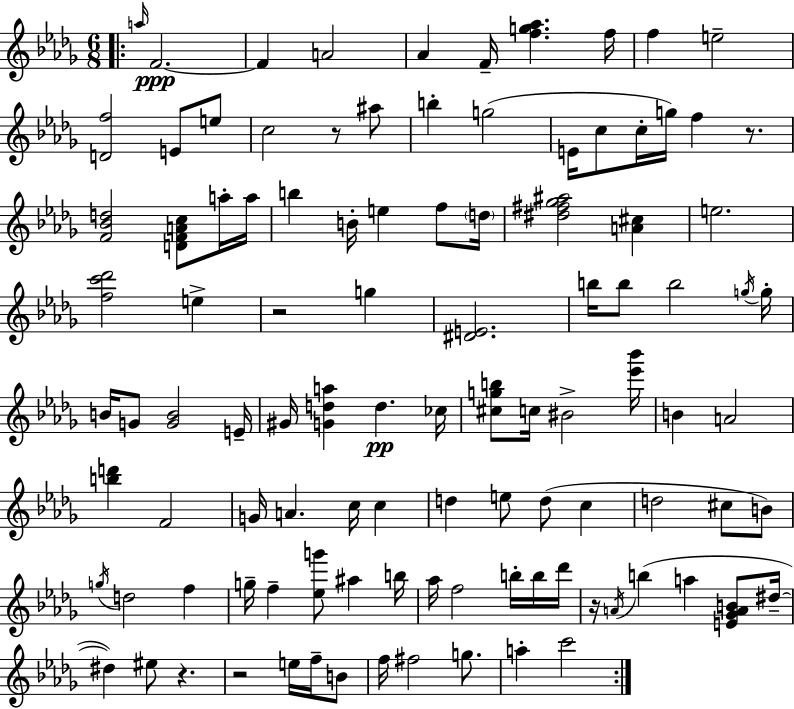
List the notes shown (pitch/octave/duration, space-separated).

{A5/s} F4/h. F4/q A4/h Ab4/q F4/s [F5,G5,Ab5]/q. F5/s F5/q E5/h [D4,F5]/h E4/e E5/e C5/h R/e A#5/e B5/q G5/h E4/s C5/e C5/s G5/s F5/q R/e. [F4,Bb4,D5]/h [D4,F4,A4,C5]/e A5/s A5/s B5/q B4/s E5/q F5/e D5/s [D#5,F#5,Gb5,A#5]/h [A4,C#5]/q E5/h. [F5,C6,Db6]/h E5/q R/h G5/q [D#4,E4]/h. B5/s B5/e B5/h {G5/s} G5/s B4/s G4/e [G4,B4]/h E4/s G#4/s [G4,D5,A5]/q D5/q. Cb5/s [C#5,G5,B5]/e C5/s B#4/h [Eb6,Bb6]/s B4/q A4/h [B5,D6]/q F4/h G4/s A4/q. C5/s C5/q D5/q E5/e D5/e C5/q D5/h C#5/e B4/e {G5/s} D5/h F5/q G5/s F5/q [Eb5,G6]/e A#5/q B5/s Ab5/s F5/h B5/s B5/s Db6/s R/s {A4/s} B5/q A5/q [E4,Gb4,A4,B4]/e D#5/s D#5/q E#5/e R/q. R/h E5/s F5/s B4/e F5/s F#5/h G5/e. A5/q C6/h